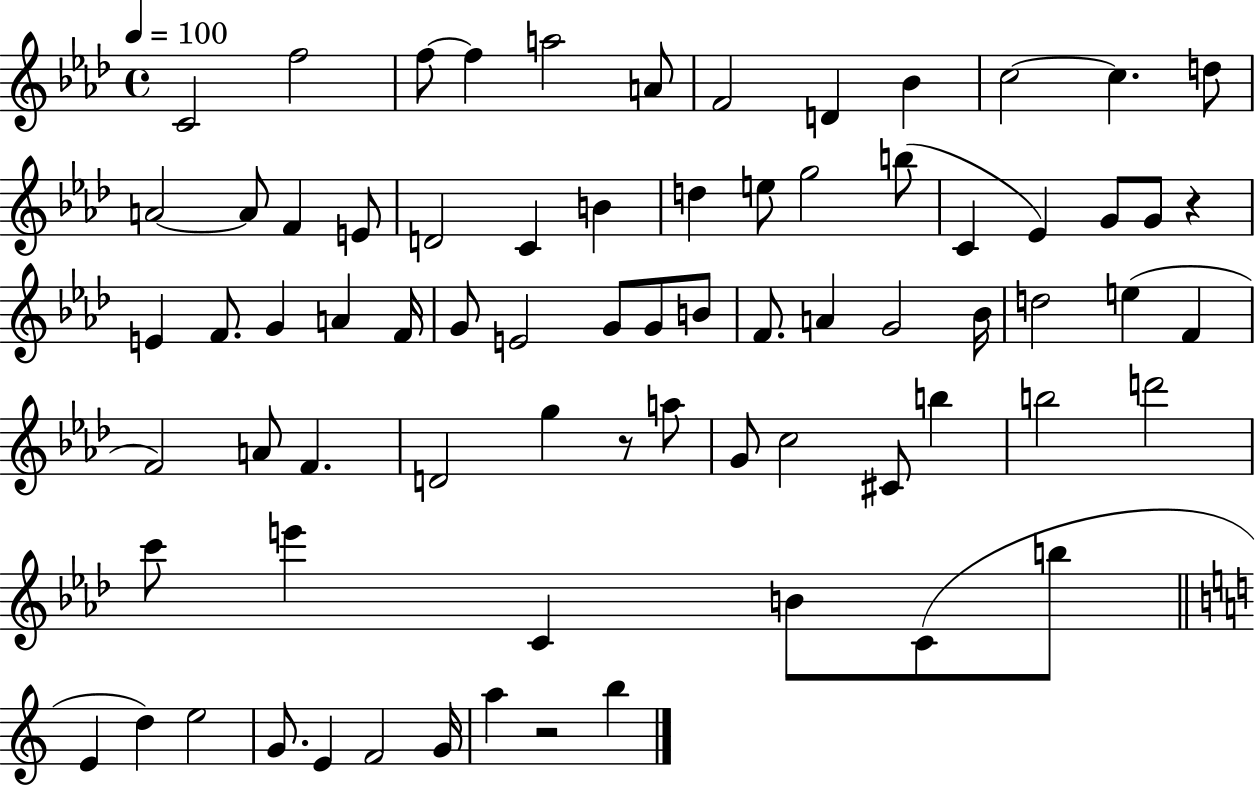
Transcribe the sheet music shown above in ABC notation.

X:1
T:
M:C
L:1/8
Q:1/4=100
K:Ab
C4 f4 | f- f2 =a4 =A | F4 =D2 B2 | c4- c3 =d |
=A4- =A F2 =E | =D4 C2 =B2 | =d2 =e g4 (=b | C2 E2) G G z2 |
=E2 F3/2 G2 =A2 F/2 | G =E4 G G =B | F3/2 =A2 G4 B/2 | =d4 (=e2 F2 |
F4) =A F3 | =D4 g2 z =a | G c4 ^C =b2 | =b4 =d'4 |
c' =e'2 C2 =B (C =b ||
K:C
E2 d2) e4 | G3/2 E2 F4 G/2 | a2 z4 b2 |]